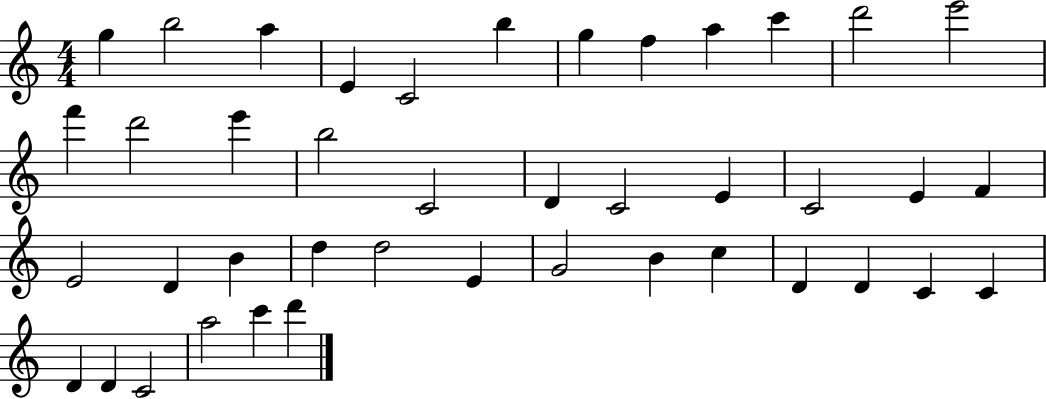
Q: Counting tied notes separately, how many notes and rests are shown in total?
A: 42